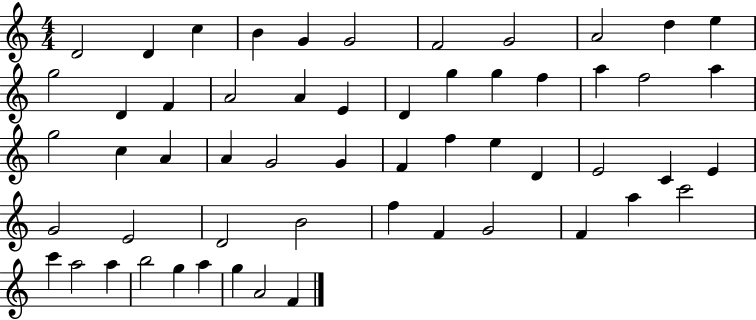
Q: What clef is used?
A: treble